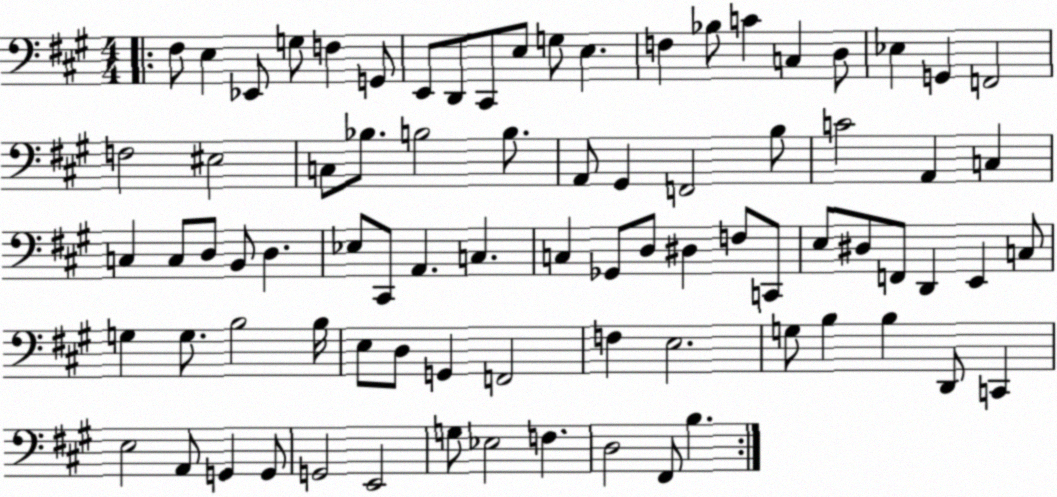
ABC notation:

X:1
T:
M:4/4
L:1/8
K:A clef=bass
|: F, E,2 _E,, =G, =F,2 =G,, | E,, D,, C,, E, =G, E,3 | =F,2 _B, =C2 =C,2 D, | _E,2 =G,,2 =F,,4 |
=F,4 ^E,4 | =C, _B,3/2 =B,4 =B,3/2 | A,, G,,2 =F,,4 B, | =C4 A,,2 =C,2 |
=C,2 =C, D, B,, D,3 | _E, C,, A,,3 =C,3 | =C,2 _G,, D, ^D,2 =F, =C,, | E, ^D, =F,, =D,,2 E,,2 =C, |
=G,2 =G,3/2 B,4 B,/2 | E, D, =G,,2 =F,,4 | =F,2 E,6 | =G, B,2 B,2 D,, =C,,2 |
E,4 A,, =G,,2 =G,, | =G,,4 E,,4 | =G, _E,4 =F,3 | D,4 F,, B,3 :|